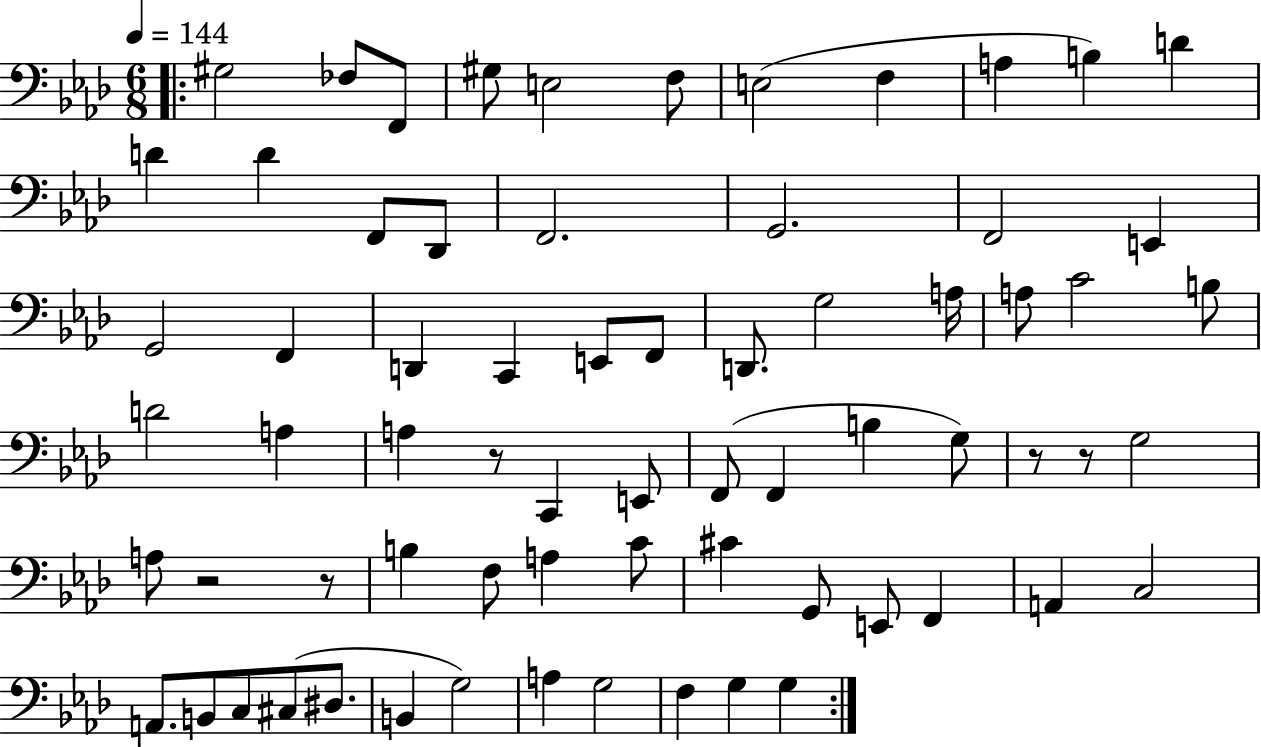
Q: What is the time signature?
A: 6/8